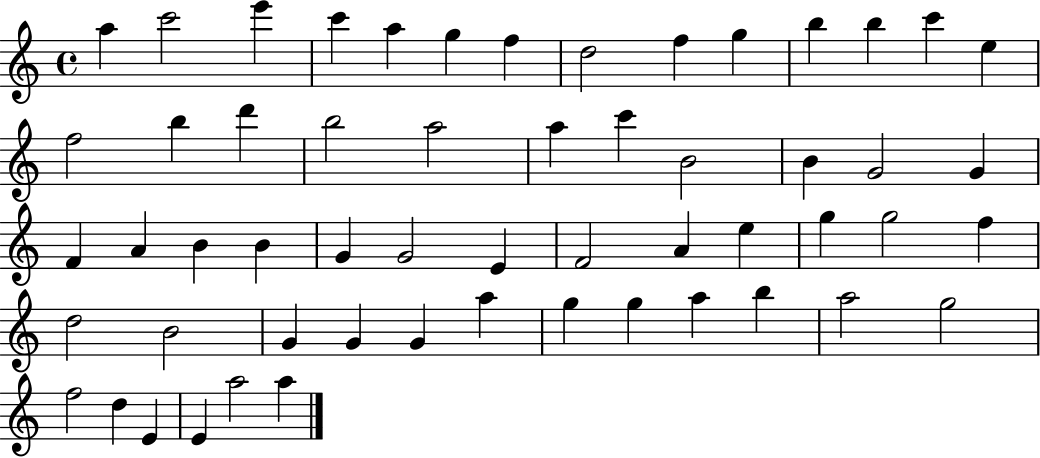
{
  \clef treble
  \time 4/4
  \defaultTimeSignature
  \key c \major
  a''4 c'''2 e'''4 | c'''4 a''4 g''4 f''4 | d''2 f''4 g''4 | b''4 b''4 c'''4 e''4 | \break f''2 b''4 d'''4 | b''2 a''2 | a''4 c'''4 b'2 | b'4 g'2 g'4 | \break f'4 a'4 b'4 b'4 | g'4 g'2 e'4 | f'2 a'4 e''4 | g''4 g''2 f''4 | \break d''2 b'2 | g'4 g'4 g'4 a''4 | g''4 g''4 a''4 b''4 | a''2 g''2 | \break f''2 d''4 e'4 | e'4 a''2 a''4 | \bar "|."
}